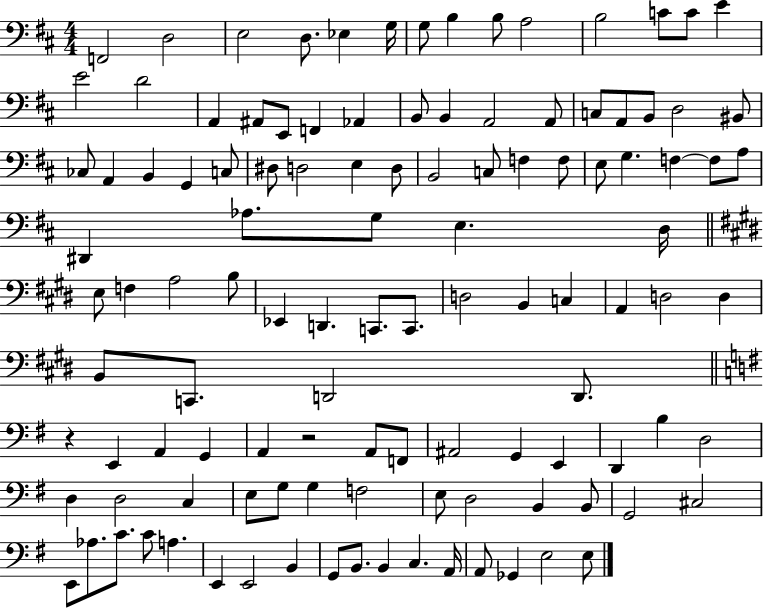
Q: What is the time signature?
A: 4/4